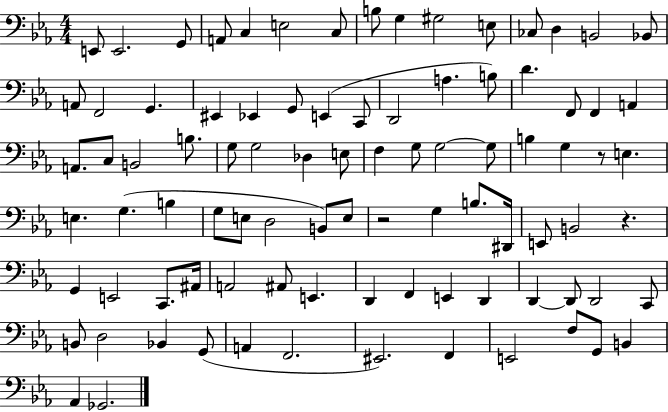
E2/e E2/h. G2/e A2/e C3/q E3/h C3/e B3/e G3/q G#3/h E3/e Cb3/e D3/q B2/h Bb2/e A2/e F2/h G2/q. E#2/q Eb2/q G2/e E2/q C2/e D2/h A3/q. B3/e D4/q. F2/e F2/q A2/q A2/e. C3/e B2/h B3/e. G3/e G3/h Db3/q E3/e F3/q G3/e G3/h G3/e B3/q G3/q R/e E3/q. E3/q. G3/q. B3/q G3/e E3/e D3/h B2/e E3/e R/h G3/q B3/e. D#2/s E2/e B2/h R/q. G2/q E2/h C2/e. A#2/s A2/h A#2/e E2/q. D2/q F2/q E2/q D2/q D2/q D2/e D2/h C2/e B2/e D3/h Bb2/q G2/e A2/q F2/h. E#2/h. F2/q E2/h F3/e G2/e B2/q Ab2/q Gb2/h.